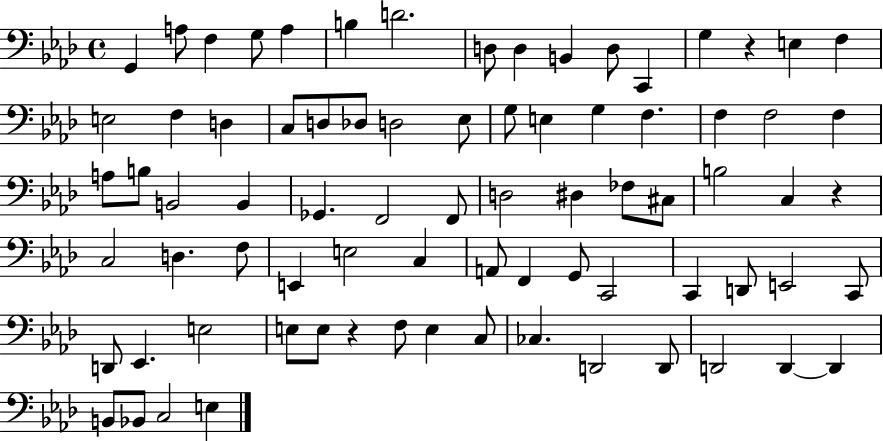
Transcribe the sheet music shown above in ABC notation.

X:1
T:
M:C
L:1/8
K:Ab clef=bass
G,,2 =A, F,2 G, =A,2 | =B,2 =D6 | =D, =D,2 =B,,2 =D, C,,2 | G,2 z2 =E,2 F,2 |
=E,4 F,2 =D,2 | C, =D, _D, =D,4 E, | G, =E,2 G,2 F,3 | F,2 F,4 F,2 |
=A, =B, =B,,4 =B,,2 | _G,,3 F,,4 F,, | =D,4 ^D,2 _F, ^C, | =B,4 C,2 z2 |
C,4 =D,3 F, | =E,,2 =E,4 C,2 | =A,, F,,2 G,, C,,4 | C,,2 =D,, =E,,4 C,, |
=D,, E,,3 =E,4 | =E, =E, z2 F, =E,2 C, | _C,3 =D,,4 =D,, | =D,,4 =D,,2- =D,,2 |
=B,, _B,, C,4 =E,2 |]